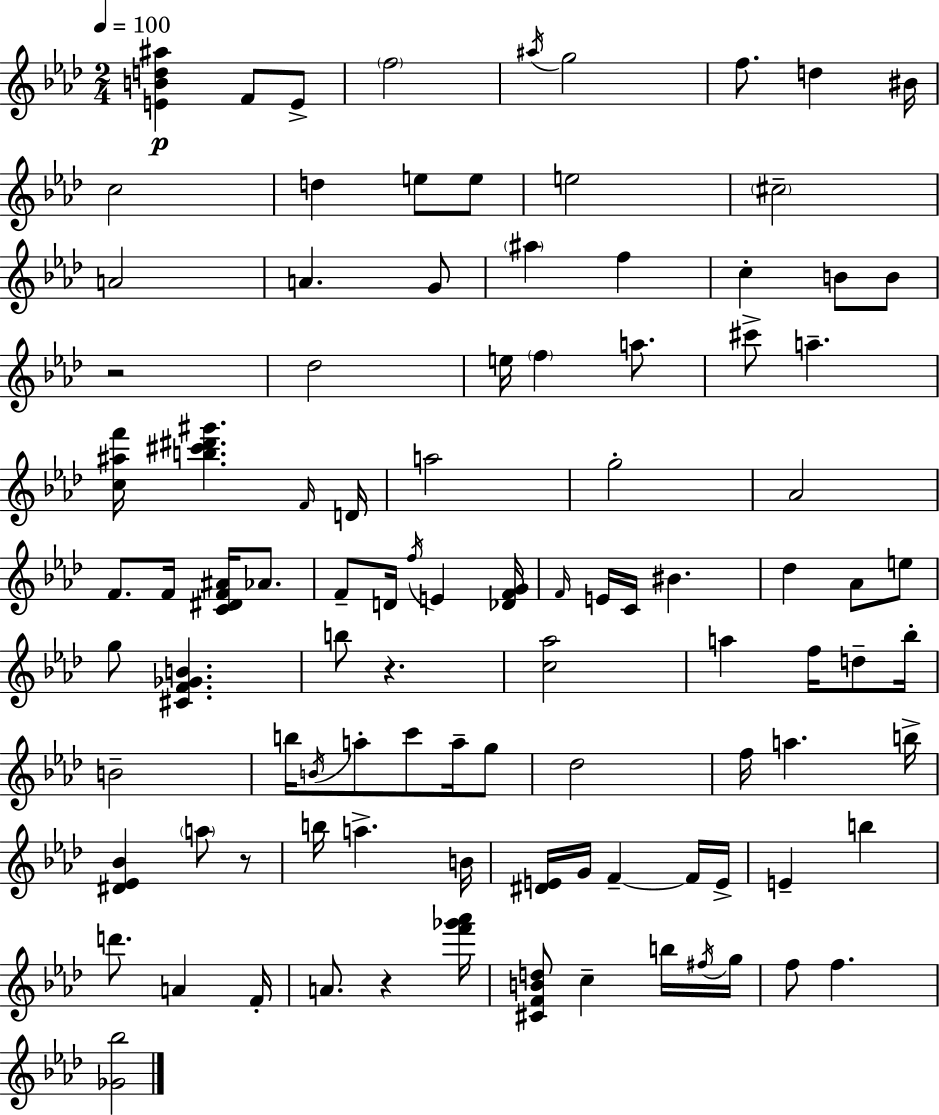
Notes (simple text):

[E4,B4,D5,A#5]/q F4/e E4/e F5/h {A#5/s} G5/h F5/e. D5/q B#4/s C5/h D5/q E5/e E5/e E5/h C#5/h A4/h A4/q. G4/e A#5/q F5/q C5/q B4/e B4/e R/h Db5/h E5/s F5/q A5/e. C#6/e A5/q. [C5,A#5,F6]/s [B5,C#6,D#6,G#6]/q. {F4/s} D4/s A5/h G5/h Ab4/h F4/e. F4/s [C4,D#4,F4,A#4]/s Ab4/e. F4/e D4/s {F5/s} E4/q [Db4,F4,G4]/s {F4/s} E4/s C4/s B#4/q. Db5/q Ab4/e E5/e G5/e [C#4,F4,Gb4,B4]/q. B5/e R/q. [C5,Ab5]/h A5/q F5/s D5/e Bb5/s B4/h B5/s {B4/s} A5/e C6/e A5/s G5/e Db5/h F5/s A5/q. B5/s [D#4,Eb4,Bb4]/q A5/e R/e B5/s A5/q. B4/s [D#4,E4]/s G4/s F4/q F4/s E4/s E4/q B5/q D6/e. A4/q F4/s A4/e. R/q [F6,Gb6,Ab6]/s [C#4,F4,B4,D5]/e C5/q B5/s {F#5/s} G5/s F5/e F5/q. [Gb4,Bb5]/h